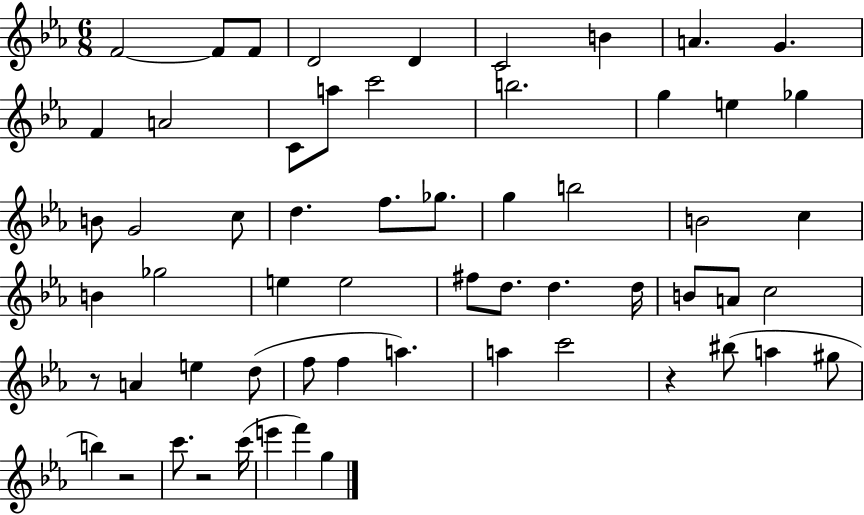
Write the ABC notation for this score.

X:1
T:
M:6/8
L:1/8
K:Eb
F4- F F | D4 D2 | C4 =B2 | =A3 G3 |
F2 =A4 | C =a c'4 | =b6 | g2 =e2 _g2 |
=B G4 c | d3 f3/2 _g3/2 | g2 =b4 | =B4 c2 |
=B2 _g4 | =e2 =e4 | ^f d3/2 d3 d/2 | =B =A c4 |
z =A2 =e2 (d | f f2 =a3) | =a2 c'4 | z2 (^b =a2 ^g |
=b2) z4 | c'3/2 z4 (c'/2 | =e'2 f'2) g2 |]